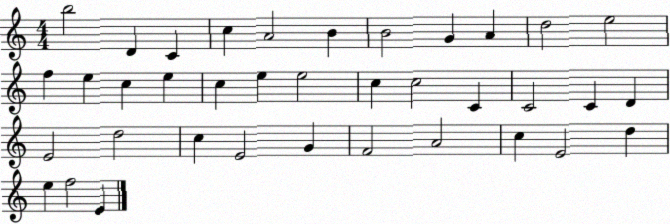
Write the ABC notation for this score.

X:1
T:
M:4/4
L:1/8
K:C
b4 D2 C2 | c2 A4 B2 | B4 G2 A2 | d4 e4 |
f2 e2 c2 e2 | c2 e2 e4 | c2 c4 C2 | C4 C2 D2 |
E4 d4 | c2 E4 G2 | F4 A4 | c2 E4 d2 |
e2 f4 E2 |]